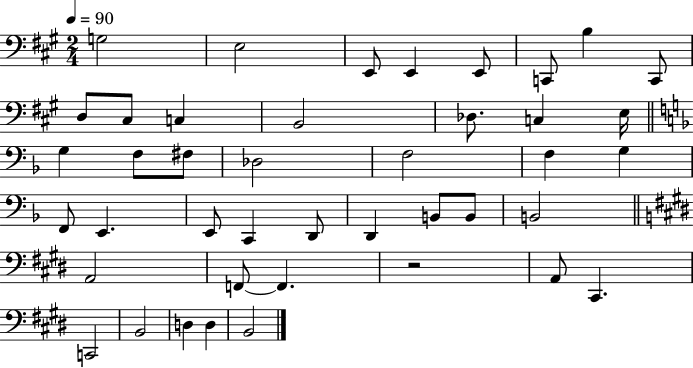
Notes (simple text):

G3/h E3/h E2/e E2/q E2/e C2/e B3/q C2/e D3/e C#3/e C3/q B2/h Db3/e. C3/q E3/s G3/q F3/e F#3/e Db3/h F3/h F3/q G3/q F2/e E2/q. E2/e C2/q D2/e D2/q B2/e B2/e B2/h A2/h F2/e F2/q. R/h A2/e C#2/q. C2/h B2/h D3/q D3/q B2/h